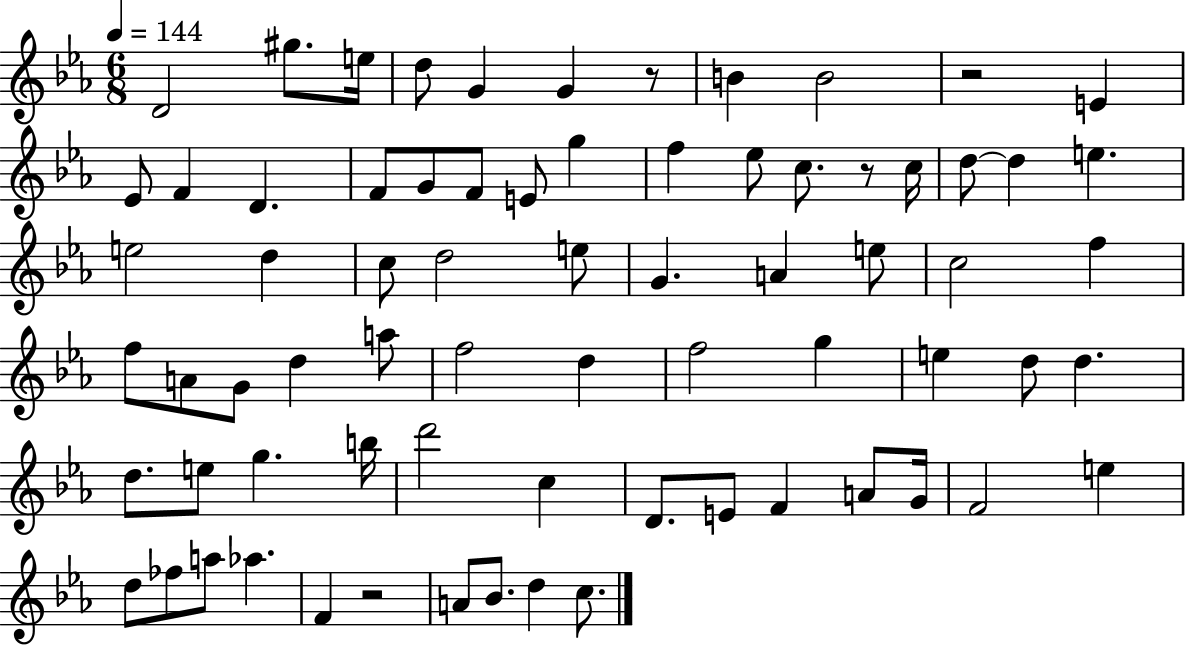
{
  \clef treble
  \numericTimeSignature
  \time 6/8
  \key ees \major
  \tempo 4 = 144
  d'2 gis''8. e''16 | d''8 g'4 g'4 r8 | b'4 b'2 | r2 e'4 | \break ees'8 f'4 d'4. | f'8 g'8 f'8 e'8 g''4 | f''4 ees''8 c''8. r8 c''16 | d''8~ d''4 e''4. | \break e''2 d''4 | c''8 d''2 e''8 | g'4. a'4 e''8 | c''2 f''4 | \break f''8 a'8 g'8 d''4 a''8 | f''2 d''4 | f''2 g''4 | e''4 d''8 d''4. | \break d''8. e''8 g''4. b''16 | d'''2 c''4 | d'8. e'8 f'4 a'8 g'16 | f'2 e''4 | \break d''8 fes''8 a''8 aes''4. | f'4 r2 | a'8 bes'8. d''4 c''8. | \bar "|."
}